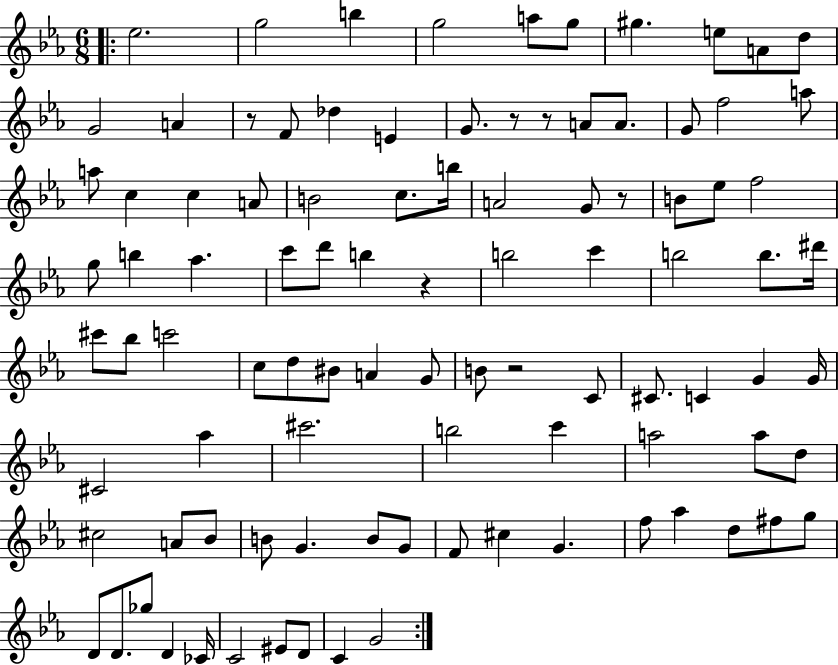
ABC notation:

X:1
T:
M:6/8
L:1/8
K:Eb
|: e6 | g4 =b2 | g4 =a g | ^g3 =e =A d |
G4 =A2 | z F _d2 =E2 | G3/2 z z =A =A3/2 | G f4 =a |
=a c2 c2 =A | =B4 c3/2 =b/2 | =A4 G z | =B e f4 |
g =b2 a3 | c' d' =b2 z2 | =b4 c'2 | =b4 =b3/2 ^d'/2 |
^c' b =c'4 | c d ^B =A2 G | =B z4 C | ^C3/2 =C2 G2 G/2 |
^C4 a2 | ^c'6 | =b4 c'2 | =a4 =a d |
^c4 =A B | =B G3 =B G | F ^c2 G3 | f a2 d ^f g |
D D3/2 _g D2 _C/2 | C4 ^E D | C2 G4 :|